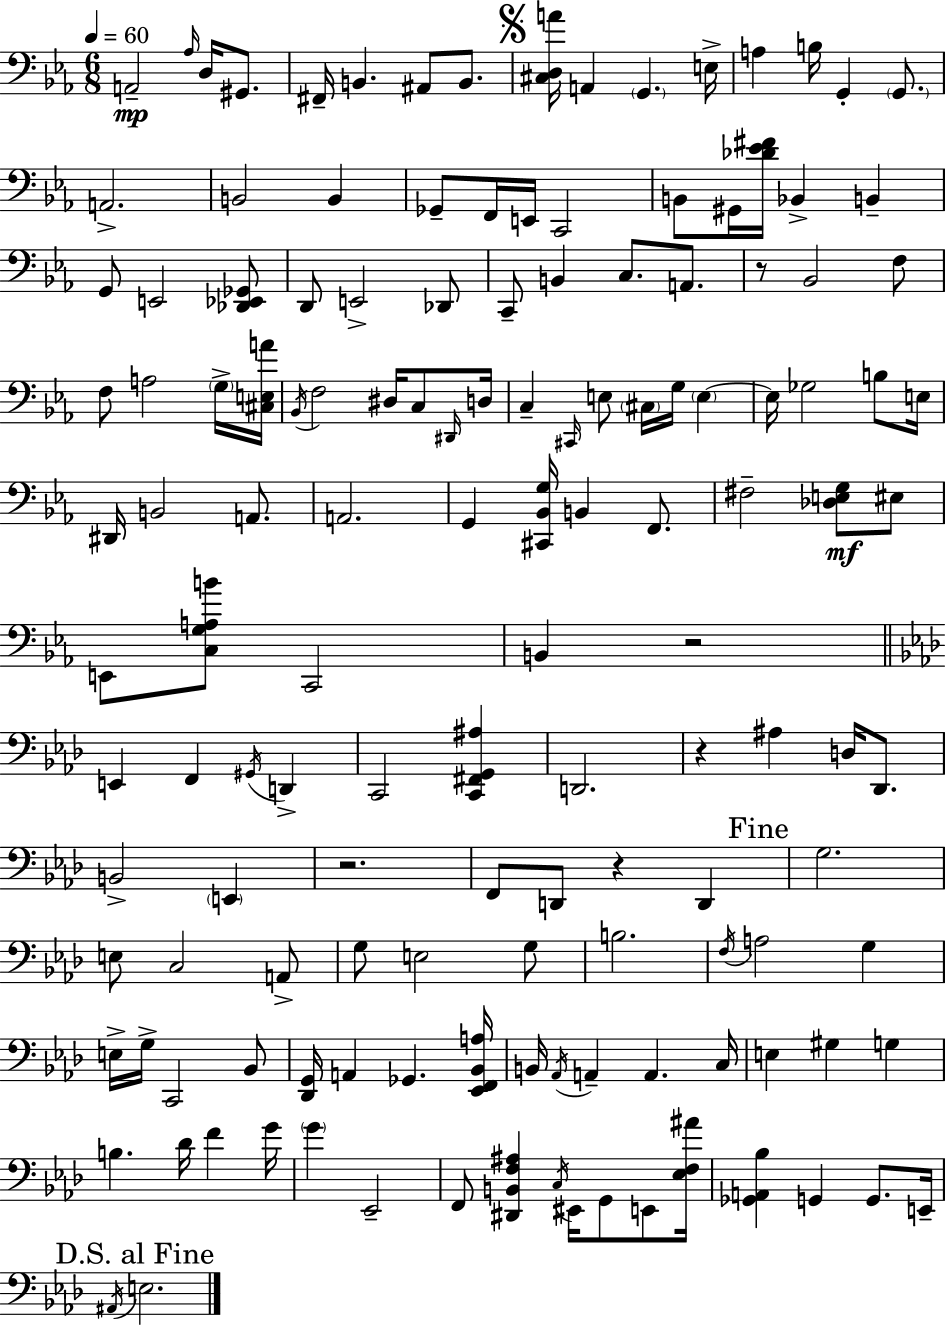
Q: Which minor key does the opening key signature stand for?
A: C minor